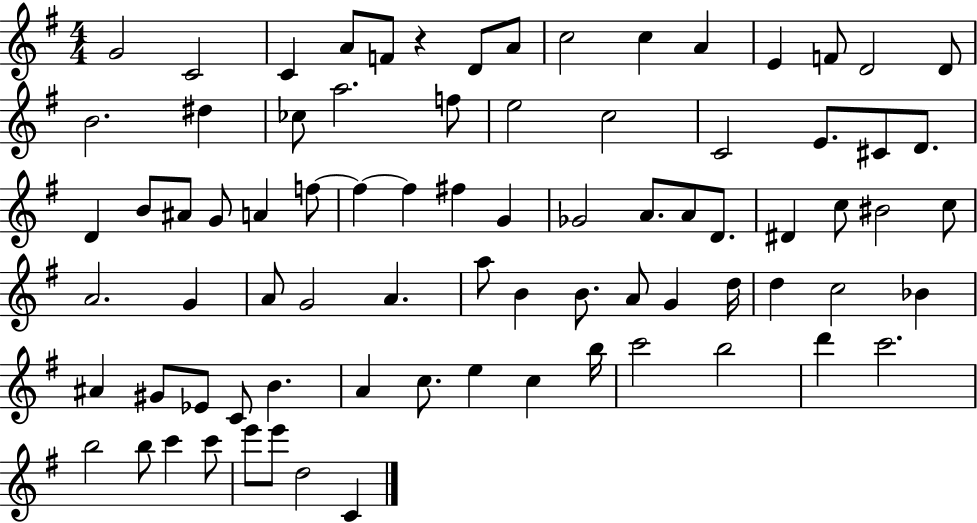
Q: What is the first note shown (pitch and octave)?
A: G4